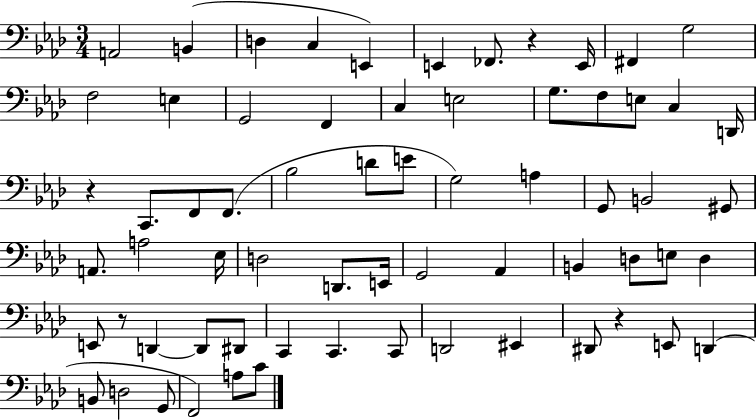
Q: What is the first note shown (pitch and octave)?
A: A2